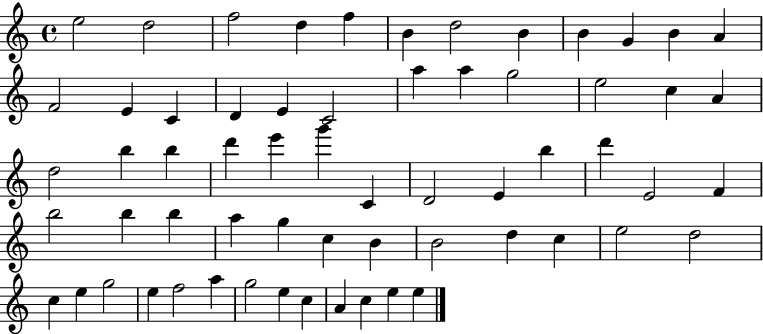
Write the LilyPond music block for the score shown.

{
  \clef treble
  \time 4/4
  \defaultTimeSignature
  \key c \major
  e''2 d''2 | f''2 d''4 f''4 | b'4 d''2 b'4 | b'4 g'4 b'4 a'4 | \break f'2 e'4 c'4 | d'4 e'4 c'2 | a''4 a''4 g''2 | e''2 c''4 a'4 | \break d''2 b''4 b''4 | d'''4 e'''4 g'''4 c'4 | d'2 e'4 b''4 | d'''4 e'2 f'4 | \break b''2 b''4 b''4 | a''4 g''4 c''4 b'4 | b'2 d''4 c''4 | e''2 d''2 | \break c''4 e''4 g''2 | e''4 f''2 a''4 | g''2 e''4 c''4 | a'4 c''4 e''4 e''4 | \break \bar "|."
}